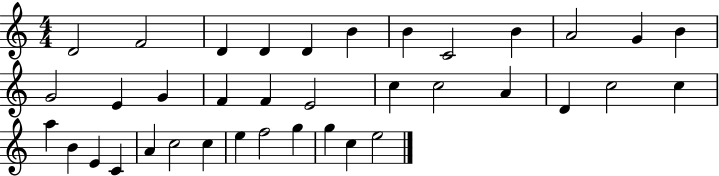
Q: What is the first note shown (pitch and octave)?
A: D4